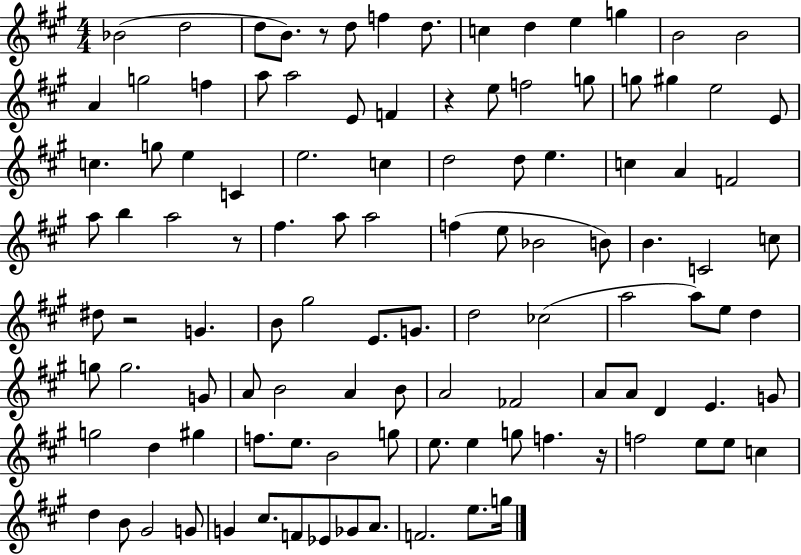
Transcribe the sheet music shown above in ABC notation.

X:1
T:
M:4/4
L:1/8
K:A
(_B4 d4 | d B3/2) z d =f2 d3/2 | =c2 d2 e2 =g2 | B4 B4 |
A2 =g4 =f2 | a a4 E =F2 | z2 e =f4 =g | =g ^g2 e4 E |
=c3 =g e2 =C2 | e6 =c2 | d4 d e3 | =c2 A2 =F4 |
a b2 a4 z | f3 a a4 | (=f2 e _B4 =B) | B3 =C4 =c |
^d z4 =G3 | B g4 E3/2 =G3/2 | d4 (_c4 | a4 a) e d2 |
=g =g6 =G | A B4 A2 B | A4 _F4 | A A D2 E3 =G |
=g4 d2 ^g2 | =f3/2 e3/2 B4 =g | e3/2 e2 =g =f3 z/2 | =f4 e e =c2 |
d2 B G4 =G | =G2 c3/2 =F _E _G A3/2 | =F6 e3/2 =g/2 |]